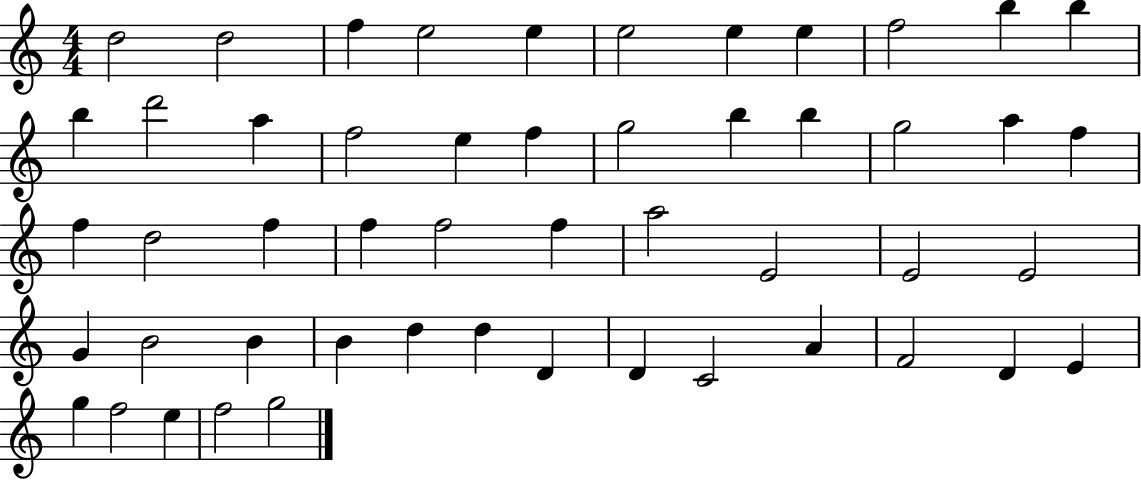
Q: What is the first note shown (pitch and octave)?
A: D5